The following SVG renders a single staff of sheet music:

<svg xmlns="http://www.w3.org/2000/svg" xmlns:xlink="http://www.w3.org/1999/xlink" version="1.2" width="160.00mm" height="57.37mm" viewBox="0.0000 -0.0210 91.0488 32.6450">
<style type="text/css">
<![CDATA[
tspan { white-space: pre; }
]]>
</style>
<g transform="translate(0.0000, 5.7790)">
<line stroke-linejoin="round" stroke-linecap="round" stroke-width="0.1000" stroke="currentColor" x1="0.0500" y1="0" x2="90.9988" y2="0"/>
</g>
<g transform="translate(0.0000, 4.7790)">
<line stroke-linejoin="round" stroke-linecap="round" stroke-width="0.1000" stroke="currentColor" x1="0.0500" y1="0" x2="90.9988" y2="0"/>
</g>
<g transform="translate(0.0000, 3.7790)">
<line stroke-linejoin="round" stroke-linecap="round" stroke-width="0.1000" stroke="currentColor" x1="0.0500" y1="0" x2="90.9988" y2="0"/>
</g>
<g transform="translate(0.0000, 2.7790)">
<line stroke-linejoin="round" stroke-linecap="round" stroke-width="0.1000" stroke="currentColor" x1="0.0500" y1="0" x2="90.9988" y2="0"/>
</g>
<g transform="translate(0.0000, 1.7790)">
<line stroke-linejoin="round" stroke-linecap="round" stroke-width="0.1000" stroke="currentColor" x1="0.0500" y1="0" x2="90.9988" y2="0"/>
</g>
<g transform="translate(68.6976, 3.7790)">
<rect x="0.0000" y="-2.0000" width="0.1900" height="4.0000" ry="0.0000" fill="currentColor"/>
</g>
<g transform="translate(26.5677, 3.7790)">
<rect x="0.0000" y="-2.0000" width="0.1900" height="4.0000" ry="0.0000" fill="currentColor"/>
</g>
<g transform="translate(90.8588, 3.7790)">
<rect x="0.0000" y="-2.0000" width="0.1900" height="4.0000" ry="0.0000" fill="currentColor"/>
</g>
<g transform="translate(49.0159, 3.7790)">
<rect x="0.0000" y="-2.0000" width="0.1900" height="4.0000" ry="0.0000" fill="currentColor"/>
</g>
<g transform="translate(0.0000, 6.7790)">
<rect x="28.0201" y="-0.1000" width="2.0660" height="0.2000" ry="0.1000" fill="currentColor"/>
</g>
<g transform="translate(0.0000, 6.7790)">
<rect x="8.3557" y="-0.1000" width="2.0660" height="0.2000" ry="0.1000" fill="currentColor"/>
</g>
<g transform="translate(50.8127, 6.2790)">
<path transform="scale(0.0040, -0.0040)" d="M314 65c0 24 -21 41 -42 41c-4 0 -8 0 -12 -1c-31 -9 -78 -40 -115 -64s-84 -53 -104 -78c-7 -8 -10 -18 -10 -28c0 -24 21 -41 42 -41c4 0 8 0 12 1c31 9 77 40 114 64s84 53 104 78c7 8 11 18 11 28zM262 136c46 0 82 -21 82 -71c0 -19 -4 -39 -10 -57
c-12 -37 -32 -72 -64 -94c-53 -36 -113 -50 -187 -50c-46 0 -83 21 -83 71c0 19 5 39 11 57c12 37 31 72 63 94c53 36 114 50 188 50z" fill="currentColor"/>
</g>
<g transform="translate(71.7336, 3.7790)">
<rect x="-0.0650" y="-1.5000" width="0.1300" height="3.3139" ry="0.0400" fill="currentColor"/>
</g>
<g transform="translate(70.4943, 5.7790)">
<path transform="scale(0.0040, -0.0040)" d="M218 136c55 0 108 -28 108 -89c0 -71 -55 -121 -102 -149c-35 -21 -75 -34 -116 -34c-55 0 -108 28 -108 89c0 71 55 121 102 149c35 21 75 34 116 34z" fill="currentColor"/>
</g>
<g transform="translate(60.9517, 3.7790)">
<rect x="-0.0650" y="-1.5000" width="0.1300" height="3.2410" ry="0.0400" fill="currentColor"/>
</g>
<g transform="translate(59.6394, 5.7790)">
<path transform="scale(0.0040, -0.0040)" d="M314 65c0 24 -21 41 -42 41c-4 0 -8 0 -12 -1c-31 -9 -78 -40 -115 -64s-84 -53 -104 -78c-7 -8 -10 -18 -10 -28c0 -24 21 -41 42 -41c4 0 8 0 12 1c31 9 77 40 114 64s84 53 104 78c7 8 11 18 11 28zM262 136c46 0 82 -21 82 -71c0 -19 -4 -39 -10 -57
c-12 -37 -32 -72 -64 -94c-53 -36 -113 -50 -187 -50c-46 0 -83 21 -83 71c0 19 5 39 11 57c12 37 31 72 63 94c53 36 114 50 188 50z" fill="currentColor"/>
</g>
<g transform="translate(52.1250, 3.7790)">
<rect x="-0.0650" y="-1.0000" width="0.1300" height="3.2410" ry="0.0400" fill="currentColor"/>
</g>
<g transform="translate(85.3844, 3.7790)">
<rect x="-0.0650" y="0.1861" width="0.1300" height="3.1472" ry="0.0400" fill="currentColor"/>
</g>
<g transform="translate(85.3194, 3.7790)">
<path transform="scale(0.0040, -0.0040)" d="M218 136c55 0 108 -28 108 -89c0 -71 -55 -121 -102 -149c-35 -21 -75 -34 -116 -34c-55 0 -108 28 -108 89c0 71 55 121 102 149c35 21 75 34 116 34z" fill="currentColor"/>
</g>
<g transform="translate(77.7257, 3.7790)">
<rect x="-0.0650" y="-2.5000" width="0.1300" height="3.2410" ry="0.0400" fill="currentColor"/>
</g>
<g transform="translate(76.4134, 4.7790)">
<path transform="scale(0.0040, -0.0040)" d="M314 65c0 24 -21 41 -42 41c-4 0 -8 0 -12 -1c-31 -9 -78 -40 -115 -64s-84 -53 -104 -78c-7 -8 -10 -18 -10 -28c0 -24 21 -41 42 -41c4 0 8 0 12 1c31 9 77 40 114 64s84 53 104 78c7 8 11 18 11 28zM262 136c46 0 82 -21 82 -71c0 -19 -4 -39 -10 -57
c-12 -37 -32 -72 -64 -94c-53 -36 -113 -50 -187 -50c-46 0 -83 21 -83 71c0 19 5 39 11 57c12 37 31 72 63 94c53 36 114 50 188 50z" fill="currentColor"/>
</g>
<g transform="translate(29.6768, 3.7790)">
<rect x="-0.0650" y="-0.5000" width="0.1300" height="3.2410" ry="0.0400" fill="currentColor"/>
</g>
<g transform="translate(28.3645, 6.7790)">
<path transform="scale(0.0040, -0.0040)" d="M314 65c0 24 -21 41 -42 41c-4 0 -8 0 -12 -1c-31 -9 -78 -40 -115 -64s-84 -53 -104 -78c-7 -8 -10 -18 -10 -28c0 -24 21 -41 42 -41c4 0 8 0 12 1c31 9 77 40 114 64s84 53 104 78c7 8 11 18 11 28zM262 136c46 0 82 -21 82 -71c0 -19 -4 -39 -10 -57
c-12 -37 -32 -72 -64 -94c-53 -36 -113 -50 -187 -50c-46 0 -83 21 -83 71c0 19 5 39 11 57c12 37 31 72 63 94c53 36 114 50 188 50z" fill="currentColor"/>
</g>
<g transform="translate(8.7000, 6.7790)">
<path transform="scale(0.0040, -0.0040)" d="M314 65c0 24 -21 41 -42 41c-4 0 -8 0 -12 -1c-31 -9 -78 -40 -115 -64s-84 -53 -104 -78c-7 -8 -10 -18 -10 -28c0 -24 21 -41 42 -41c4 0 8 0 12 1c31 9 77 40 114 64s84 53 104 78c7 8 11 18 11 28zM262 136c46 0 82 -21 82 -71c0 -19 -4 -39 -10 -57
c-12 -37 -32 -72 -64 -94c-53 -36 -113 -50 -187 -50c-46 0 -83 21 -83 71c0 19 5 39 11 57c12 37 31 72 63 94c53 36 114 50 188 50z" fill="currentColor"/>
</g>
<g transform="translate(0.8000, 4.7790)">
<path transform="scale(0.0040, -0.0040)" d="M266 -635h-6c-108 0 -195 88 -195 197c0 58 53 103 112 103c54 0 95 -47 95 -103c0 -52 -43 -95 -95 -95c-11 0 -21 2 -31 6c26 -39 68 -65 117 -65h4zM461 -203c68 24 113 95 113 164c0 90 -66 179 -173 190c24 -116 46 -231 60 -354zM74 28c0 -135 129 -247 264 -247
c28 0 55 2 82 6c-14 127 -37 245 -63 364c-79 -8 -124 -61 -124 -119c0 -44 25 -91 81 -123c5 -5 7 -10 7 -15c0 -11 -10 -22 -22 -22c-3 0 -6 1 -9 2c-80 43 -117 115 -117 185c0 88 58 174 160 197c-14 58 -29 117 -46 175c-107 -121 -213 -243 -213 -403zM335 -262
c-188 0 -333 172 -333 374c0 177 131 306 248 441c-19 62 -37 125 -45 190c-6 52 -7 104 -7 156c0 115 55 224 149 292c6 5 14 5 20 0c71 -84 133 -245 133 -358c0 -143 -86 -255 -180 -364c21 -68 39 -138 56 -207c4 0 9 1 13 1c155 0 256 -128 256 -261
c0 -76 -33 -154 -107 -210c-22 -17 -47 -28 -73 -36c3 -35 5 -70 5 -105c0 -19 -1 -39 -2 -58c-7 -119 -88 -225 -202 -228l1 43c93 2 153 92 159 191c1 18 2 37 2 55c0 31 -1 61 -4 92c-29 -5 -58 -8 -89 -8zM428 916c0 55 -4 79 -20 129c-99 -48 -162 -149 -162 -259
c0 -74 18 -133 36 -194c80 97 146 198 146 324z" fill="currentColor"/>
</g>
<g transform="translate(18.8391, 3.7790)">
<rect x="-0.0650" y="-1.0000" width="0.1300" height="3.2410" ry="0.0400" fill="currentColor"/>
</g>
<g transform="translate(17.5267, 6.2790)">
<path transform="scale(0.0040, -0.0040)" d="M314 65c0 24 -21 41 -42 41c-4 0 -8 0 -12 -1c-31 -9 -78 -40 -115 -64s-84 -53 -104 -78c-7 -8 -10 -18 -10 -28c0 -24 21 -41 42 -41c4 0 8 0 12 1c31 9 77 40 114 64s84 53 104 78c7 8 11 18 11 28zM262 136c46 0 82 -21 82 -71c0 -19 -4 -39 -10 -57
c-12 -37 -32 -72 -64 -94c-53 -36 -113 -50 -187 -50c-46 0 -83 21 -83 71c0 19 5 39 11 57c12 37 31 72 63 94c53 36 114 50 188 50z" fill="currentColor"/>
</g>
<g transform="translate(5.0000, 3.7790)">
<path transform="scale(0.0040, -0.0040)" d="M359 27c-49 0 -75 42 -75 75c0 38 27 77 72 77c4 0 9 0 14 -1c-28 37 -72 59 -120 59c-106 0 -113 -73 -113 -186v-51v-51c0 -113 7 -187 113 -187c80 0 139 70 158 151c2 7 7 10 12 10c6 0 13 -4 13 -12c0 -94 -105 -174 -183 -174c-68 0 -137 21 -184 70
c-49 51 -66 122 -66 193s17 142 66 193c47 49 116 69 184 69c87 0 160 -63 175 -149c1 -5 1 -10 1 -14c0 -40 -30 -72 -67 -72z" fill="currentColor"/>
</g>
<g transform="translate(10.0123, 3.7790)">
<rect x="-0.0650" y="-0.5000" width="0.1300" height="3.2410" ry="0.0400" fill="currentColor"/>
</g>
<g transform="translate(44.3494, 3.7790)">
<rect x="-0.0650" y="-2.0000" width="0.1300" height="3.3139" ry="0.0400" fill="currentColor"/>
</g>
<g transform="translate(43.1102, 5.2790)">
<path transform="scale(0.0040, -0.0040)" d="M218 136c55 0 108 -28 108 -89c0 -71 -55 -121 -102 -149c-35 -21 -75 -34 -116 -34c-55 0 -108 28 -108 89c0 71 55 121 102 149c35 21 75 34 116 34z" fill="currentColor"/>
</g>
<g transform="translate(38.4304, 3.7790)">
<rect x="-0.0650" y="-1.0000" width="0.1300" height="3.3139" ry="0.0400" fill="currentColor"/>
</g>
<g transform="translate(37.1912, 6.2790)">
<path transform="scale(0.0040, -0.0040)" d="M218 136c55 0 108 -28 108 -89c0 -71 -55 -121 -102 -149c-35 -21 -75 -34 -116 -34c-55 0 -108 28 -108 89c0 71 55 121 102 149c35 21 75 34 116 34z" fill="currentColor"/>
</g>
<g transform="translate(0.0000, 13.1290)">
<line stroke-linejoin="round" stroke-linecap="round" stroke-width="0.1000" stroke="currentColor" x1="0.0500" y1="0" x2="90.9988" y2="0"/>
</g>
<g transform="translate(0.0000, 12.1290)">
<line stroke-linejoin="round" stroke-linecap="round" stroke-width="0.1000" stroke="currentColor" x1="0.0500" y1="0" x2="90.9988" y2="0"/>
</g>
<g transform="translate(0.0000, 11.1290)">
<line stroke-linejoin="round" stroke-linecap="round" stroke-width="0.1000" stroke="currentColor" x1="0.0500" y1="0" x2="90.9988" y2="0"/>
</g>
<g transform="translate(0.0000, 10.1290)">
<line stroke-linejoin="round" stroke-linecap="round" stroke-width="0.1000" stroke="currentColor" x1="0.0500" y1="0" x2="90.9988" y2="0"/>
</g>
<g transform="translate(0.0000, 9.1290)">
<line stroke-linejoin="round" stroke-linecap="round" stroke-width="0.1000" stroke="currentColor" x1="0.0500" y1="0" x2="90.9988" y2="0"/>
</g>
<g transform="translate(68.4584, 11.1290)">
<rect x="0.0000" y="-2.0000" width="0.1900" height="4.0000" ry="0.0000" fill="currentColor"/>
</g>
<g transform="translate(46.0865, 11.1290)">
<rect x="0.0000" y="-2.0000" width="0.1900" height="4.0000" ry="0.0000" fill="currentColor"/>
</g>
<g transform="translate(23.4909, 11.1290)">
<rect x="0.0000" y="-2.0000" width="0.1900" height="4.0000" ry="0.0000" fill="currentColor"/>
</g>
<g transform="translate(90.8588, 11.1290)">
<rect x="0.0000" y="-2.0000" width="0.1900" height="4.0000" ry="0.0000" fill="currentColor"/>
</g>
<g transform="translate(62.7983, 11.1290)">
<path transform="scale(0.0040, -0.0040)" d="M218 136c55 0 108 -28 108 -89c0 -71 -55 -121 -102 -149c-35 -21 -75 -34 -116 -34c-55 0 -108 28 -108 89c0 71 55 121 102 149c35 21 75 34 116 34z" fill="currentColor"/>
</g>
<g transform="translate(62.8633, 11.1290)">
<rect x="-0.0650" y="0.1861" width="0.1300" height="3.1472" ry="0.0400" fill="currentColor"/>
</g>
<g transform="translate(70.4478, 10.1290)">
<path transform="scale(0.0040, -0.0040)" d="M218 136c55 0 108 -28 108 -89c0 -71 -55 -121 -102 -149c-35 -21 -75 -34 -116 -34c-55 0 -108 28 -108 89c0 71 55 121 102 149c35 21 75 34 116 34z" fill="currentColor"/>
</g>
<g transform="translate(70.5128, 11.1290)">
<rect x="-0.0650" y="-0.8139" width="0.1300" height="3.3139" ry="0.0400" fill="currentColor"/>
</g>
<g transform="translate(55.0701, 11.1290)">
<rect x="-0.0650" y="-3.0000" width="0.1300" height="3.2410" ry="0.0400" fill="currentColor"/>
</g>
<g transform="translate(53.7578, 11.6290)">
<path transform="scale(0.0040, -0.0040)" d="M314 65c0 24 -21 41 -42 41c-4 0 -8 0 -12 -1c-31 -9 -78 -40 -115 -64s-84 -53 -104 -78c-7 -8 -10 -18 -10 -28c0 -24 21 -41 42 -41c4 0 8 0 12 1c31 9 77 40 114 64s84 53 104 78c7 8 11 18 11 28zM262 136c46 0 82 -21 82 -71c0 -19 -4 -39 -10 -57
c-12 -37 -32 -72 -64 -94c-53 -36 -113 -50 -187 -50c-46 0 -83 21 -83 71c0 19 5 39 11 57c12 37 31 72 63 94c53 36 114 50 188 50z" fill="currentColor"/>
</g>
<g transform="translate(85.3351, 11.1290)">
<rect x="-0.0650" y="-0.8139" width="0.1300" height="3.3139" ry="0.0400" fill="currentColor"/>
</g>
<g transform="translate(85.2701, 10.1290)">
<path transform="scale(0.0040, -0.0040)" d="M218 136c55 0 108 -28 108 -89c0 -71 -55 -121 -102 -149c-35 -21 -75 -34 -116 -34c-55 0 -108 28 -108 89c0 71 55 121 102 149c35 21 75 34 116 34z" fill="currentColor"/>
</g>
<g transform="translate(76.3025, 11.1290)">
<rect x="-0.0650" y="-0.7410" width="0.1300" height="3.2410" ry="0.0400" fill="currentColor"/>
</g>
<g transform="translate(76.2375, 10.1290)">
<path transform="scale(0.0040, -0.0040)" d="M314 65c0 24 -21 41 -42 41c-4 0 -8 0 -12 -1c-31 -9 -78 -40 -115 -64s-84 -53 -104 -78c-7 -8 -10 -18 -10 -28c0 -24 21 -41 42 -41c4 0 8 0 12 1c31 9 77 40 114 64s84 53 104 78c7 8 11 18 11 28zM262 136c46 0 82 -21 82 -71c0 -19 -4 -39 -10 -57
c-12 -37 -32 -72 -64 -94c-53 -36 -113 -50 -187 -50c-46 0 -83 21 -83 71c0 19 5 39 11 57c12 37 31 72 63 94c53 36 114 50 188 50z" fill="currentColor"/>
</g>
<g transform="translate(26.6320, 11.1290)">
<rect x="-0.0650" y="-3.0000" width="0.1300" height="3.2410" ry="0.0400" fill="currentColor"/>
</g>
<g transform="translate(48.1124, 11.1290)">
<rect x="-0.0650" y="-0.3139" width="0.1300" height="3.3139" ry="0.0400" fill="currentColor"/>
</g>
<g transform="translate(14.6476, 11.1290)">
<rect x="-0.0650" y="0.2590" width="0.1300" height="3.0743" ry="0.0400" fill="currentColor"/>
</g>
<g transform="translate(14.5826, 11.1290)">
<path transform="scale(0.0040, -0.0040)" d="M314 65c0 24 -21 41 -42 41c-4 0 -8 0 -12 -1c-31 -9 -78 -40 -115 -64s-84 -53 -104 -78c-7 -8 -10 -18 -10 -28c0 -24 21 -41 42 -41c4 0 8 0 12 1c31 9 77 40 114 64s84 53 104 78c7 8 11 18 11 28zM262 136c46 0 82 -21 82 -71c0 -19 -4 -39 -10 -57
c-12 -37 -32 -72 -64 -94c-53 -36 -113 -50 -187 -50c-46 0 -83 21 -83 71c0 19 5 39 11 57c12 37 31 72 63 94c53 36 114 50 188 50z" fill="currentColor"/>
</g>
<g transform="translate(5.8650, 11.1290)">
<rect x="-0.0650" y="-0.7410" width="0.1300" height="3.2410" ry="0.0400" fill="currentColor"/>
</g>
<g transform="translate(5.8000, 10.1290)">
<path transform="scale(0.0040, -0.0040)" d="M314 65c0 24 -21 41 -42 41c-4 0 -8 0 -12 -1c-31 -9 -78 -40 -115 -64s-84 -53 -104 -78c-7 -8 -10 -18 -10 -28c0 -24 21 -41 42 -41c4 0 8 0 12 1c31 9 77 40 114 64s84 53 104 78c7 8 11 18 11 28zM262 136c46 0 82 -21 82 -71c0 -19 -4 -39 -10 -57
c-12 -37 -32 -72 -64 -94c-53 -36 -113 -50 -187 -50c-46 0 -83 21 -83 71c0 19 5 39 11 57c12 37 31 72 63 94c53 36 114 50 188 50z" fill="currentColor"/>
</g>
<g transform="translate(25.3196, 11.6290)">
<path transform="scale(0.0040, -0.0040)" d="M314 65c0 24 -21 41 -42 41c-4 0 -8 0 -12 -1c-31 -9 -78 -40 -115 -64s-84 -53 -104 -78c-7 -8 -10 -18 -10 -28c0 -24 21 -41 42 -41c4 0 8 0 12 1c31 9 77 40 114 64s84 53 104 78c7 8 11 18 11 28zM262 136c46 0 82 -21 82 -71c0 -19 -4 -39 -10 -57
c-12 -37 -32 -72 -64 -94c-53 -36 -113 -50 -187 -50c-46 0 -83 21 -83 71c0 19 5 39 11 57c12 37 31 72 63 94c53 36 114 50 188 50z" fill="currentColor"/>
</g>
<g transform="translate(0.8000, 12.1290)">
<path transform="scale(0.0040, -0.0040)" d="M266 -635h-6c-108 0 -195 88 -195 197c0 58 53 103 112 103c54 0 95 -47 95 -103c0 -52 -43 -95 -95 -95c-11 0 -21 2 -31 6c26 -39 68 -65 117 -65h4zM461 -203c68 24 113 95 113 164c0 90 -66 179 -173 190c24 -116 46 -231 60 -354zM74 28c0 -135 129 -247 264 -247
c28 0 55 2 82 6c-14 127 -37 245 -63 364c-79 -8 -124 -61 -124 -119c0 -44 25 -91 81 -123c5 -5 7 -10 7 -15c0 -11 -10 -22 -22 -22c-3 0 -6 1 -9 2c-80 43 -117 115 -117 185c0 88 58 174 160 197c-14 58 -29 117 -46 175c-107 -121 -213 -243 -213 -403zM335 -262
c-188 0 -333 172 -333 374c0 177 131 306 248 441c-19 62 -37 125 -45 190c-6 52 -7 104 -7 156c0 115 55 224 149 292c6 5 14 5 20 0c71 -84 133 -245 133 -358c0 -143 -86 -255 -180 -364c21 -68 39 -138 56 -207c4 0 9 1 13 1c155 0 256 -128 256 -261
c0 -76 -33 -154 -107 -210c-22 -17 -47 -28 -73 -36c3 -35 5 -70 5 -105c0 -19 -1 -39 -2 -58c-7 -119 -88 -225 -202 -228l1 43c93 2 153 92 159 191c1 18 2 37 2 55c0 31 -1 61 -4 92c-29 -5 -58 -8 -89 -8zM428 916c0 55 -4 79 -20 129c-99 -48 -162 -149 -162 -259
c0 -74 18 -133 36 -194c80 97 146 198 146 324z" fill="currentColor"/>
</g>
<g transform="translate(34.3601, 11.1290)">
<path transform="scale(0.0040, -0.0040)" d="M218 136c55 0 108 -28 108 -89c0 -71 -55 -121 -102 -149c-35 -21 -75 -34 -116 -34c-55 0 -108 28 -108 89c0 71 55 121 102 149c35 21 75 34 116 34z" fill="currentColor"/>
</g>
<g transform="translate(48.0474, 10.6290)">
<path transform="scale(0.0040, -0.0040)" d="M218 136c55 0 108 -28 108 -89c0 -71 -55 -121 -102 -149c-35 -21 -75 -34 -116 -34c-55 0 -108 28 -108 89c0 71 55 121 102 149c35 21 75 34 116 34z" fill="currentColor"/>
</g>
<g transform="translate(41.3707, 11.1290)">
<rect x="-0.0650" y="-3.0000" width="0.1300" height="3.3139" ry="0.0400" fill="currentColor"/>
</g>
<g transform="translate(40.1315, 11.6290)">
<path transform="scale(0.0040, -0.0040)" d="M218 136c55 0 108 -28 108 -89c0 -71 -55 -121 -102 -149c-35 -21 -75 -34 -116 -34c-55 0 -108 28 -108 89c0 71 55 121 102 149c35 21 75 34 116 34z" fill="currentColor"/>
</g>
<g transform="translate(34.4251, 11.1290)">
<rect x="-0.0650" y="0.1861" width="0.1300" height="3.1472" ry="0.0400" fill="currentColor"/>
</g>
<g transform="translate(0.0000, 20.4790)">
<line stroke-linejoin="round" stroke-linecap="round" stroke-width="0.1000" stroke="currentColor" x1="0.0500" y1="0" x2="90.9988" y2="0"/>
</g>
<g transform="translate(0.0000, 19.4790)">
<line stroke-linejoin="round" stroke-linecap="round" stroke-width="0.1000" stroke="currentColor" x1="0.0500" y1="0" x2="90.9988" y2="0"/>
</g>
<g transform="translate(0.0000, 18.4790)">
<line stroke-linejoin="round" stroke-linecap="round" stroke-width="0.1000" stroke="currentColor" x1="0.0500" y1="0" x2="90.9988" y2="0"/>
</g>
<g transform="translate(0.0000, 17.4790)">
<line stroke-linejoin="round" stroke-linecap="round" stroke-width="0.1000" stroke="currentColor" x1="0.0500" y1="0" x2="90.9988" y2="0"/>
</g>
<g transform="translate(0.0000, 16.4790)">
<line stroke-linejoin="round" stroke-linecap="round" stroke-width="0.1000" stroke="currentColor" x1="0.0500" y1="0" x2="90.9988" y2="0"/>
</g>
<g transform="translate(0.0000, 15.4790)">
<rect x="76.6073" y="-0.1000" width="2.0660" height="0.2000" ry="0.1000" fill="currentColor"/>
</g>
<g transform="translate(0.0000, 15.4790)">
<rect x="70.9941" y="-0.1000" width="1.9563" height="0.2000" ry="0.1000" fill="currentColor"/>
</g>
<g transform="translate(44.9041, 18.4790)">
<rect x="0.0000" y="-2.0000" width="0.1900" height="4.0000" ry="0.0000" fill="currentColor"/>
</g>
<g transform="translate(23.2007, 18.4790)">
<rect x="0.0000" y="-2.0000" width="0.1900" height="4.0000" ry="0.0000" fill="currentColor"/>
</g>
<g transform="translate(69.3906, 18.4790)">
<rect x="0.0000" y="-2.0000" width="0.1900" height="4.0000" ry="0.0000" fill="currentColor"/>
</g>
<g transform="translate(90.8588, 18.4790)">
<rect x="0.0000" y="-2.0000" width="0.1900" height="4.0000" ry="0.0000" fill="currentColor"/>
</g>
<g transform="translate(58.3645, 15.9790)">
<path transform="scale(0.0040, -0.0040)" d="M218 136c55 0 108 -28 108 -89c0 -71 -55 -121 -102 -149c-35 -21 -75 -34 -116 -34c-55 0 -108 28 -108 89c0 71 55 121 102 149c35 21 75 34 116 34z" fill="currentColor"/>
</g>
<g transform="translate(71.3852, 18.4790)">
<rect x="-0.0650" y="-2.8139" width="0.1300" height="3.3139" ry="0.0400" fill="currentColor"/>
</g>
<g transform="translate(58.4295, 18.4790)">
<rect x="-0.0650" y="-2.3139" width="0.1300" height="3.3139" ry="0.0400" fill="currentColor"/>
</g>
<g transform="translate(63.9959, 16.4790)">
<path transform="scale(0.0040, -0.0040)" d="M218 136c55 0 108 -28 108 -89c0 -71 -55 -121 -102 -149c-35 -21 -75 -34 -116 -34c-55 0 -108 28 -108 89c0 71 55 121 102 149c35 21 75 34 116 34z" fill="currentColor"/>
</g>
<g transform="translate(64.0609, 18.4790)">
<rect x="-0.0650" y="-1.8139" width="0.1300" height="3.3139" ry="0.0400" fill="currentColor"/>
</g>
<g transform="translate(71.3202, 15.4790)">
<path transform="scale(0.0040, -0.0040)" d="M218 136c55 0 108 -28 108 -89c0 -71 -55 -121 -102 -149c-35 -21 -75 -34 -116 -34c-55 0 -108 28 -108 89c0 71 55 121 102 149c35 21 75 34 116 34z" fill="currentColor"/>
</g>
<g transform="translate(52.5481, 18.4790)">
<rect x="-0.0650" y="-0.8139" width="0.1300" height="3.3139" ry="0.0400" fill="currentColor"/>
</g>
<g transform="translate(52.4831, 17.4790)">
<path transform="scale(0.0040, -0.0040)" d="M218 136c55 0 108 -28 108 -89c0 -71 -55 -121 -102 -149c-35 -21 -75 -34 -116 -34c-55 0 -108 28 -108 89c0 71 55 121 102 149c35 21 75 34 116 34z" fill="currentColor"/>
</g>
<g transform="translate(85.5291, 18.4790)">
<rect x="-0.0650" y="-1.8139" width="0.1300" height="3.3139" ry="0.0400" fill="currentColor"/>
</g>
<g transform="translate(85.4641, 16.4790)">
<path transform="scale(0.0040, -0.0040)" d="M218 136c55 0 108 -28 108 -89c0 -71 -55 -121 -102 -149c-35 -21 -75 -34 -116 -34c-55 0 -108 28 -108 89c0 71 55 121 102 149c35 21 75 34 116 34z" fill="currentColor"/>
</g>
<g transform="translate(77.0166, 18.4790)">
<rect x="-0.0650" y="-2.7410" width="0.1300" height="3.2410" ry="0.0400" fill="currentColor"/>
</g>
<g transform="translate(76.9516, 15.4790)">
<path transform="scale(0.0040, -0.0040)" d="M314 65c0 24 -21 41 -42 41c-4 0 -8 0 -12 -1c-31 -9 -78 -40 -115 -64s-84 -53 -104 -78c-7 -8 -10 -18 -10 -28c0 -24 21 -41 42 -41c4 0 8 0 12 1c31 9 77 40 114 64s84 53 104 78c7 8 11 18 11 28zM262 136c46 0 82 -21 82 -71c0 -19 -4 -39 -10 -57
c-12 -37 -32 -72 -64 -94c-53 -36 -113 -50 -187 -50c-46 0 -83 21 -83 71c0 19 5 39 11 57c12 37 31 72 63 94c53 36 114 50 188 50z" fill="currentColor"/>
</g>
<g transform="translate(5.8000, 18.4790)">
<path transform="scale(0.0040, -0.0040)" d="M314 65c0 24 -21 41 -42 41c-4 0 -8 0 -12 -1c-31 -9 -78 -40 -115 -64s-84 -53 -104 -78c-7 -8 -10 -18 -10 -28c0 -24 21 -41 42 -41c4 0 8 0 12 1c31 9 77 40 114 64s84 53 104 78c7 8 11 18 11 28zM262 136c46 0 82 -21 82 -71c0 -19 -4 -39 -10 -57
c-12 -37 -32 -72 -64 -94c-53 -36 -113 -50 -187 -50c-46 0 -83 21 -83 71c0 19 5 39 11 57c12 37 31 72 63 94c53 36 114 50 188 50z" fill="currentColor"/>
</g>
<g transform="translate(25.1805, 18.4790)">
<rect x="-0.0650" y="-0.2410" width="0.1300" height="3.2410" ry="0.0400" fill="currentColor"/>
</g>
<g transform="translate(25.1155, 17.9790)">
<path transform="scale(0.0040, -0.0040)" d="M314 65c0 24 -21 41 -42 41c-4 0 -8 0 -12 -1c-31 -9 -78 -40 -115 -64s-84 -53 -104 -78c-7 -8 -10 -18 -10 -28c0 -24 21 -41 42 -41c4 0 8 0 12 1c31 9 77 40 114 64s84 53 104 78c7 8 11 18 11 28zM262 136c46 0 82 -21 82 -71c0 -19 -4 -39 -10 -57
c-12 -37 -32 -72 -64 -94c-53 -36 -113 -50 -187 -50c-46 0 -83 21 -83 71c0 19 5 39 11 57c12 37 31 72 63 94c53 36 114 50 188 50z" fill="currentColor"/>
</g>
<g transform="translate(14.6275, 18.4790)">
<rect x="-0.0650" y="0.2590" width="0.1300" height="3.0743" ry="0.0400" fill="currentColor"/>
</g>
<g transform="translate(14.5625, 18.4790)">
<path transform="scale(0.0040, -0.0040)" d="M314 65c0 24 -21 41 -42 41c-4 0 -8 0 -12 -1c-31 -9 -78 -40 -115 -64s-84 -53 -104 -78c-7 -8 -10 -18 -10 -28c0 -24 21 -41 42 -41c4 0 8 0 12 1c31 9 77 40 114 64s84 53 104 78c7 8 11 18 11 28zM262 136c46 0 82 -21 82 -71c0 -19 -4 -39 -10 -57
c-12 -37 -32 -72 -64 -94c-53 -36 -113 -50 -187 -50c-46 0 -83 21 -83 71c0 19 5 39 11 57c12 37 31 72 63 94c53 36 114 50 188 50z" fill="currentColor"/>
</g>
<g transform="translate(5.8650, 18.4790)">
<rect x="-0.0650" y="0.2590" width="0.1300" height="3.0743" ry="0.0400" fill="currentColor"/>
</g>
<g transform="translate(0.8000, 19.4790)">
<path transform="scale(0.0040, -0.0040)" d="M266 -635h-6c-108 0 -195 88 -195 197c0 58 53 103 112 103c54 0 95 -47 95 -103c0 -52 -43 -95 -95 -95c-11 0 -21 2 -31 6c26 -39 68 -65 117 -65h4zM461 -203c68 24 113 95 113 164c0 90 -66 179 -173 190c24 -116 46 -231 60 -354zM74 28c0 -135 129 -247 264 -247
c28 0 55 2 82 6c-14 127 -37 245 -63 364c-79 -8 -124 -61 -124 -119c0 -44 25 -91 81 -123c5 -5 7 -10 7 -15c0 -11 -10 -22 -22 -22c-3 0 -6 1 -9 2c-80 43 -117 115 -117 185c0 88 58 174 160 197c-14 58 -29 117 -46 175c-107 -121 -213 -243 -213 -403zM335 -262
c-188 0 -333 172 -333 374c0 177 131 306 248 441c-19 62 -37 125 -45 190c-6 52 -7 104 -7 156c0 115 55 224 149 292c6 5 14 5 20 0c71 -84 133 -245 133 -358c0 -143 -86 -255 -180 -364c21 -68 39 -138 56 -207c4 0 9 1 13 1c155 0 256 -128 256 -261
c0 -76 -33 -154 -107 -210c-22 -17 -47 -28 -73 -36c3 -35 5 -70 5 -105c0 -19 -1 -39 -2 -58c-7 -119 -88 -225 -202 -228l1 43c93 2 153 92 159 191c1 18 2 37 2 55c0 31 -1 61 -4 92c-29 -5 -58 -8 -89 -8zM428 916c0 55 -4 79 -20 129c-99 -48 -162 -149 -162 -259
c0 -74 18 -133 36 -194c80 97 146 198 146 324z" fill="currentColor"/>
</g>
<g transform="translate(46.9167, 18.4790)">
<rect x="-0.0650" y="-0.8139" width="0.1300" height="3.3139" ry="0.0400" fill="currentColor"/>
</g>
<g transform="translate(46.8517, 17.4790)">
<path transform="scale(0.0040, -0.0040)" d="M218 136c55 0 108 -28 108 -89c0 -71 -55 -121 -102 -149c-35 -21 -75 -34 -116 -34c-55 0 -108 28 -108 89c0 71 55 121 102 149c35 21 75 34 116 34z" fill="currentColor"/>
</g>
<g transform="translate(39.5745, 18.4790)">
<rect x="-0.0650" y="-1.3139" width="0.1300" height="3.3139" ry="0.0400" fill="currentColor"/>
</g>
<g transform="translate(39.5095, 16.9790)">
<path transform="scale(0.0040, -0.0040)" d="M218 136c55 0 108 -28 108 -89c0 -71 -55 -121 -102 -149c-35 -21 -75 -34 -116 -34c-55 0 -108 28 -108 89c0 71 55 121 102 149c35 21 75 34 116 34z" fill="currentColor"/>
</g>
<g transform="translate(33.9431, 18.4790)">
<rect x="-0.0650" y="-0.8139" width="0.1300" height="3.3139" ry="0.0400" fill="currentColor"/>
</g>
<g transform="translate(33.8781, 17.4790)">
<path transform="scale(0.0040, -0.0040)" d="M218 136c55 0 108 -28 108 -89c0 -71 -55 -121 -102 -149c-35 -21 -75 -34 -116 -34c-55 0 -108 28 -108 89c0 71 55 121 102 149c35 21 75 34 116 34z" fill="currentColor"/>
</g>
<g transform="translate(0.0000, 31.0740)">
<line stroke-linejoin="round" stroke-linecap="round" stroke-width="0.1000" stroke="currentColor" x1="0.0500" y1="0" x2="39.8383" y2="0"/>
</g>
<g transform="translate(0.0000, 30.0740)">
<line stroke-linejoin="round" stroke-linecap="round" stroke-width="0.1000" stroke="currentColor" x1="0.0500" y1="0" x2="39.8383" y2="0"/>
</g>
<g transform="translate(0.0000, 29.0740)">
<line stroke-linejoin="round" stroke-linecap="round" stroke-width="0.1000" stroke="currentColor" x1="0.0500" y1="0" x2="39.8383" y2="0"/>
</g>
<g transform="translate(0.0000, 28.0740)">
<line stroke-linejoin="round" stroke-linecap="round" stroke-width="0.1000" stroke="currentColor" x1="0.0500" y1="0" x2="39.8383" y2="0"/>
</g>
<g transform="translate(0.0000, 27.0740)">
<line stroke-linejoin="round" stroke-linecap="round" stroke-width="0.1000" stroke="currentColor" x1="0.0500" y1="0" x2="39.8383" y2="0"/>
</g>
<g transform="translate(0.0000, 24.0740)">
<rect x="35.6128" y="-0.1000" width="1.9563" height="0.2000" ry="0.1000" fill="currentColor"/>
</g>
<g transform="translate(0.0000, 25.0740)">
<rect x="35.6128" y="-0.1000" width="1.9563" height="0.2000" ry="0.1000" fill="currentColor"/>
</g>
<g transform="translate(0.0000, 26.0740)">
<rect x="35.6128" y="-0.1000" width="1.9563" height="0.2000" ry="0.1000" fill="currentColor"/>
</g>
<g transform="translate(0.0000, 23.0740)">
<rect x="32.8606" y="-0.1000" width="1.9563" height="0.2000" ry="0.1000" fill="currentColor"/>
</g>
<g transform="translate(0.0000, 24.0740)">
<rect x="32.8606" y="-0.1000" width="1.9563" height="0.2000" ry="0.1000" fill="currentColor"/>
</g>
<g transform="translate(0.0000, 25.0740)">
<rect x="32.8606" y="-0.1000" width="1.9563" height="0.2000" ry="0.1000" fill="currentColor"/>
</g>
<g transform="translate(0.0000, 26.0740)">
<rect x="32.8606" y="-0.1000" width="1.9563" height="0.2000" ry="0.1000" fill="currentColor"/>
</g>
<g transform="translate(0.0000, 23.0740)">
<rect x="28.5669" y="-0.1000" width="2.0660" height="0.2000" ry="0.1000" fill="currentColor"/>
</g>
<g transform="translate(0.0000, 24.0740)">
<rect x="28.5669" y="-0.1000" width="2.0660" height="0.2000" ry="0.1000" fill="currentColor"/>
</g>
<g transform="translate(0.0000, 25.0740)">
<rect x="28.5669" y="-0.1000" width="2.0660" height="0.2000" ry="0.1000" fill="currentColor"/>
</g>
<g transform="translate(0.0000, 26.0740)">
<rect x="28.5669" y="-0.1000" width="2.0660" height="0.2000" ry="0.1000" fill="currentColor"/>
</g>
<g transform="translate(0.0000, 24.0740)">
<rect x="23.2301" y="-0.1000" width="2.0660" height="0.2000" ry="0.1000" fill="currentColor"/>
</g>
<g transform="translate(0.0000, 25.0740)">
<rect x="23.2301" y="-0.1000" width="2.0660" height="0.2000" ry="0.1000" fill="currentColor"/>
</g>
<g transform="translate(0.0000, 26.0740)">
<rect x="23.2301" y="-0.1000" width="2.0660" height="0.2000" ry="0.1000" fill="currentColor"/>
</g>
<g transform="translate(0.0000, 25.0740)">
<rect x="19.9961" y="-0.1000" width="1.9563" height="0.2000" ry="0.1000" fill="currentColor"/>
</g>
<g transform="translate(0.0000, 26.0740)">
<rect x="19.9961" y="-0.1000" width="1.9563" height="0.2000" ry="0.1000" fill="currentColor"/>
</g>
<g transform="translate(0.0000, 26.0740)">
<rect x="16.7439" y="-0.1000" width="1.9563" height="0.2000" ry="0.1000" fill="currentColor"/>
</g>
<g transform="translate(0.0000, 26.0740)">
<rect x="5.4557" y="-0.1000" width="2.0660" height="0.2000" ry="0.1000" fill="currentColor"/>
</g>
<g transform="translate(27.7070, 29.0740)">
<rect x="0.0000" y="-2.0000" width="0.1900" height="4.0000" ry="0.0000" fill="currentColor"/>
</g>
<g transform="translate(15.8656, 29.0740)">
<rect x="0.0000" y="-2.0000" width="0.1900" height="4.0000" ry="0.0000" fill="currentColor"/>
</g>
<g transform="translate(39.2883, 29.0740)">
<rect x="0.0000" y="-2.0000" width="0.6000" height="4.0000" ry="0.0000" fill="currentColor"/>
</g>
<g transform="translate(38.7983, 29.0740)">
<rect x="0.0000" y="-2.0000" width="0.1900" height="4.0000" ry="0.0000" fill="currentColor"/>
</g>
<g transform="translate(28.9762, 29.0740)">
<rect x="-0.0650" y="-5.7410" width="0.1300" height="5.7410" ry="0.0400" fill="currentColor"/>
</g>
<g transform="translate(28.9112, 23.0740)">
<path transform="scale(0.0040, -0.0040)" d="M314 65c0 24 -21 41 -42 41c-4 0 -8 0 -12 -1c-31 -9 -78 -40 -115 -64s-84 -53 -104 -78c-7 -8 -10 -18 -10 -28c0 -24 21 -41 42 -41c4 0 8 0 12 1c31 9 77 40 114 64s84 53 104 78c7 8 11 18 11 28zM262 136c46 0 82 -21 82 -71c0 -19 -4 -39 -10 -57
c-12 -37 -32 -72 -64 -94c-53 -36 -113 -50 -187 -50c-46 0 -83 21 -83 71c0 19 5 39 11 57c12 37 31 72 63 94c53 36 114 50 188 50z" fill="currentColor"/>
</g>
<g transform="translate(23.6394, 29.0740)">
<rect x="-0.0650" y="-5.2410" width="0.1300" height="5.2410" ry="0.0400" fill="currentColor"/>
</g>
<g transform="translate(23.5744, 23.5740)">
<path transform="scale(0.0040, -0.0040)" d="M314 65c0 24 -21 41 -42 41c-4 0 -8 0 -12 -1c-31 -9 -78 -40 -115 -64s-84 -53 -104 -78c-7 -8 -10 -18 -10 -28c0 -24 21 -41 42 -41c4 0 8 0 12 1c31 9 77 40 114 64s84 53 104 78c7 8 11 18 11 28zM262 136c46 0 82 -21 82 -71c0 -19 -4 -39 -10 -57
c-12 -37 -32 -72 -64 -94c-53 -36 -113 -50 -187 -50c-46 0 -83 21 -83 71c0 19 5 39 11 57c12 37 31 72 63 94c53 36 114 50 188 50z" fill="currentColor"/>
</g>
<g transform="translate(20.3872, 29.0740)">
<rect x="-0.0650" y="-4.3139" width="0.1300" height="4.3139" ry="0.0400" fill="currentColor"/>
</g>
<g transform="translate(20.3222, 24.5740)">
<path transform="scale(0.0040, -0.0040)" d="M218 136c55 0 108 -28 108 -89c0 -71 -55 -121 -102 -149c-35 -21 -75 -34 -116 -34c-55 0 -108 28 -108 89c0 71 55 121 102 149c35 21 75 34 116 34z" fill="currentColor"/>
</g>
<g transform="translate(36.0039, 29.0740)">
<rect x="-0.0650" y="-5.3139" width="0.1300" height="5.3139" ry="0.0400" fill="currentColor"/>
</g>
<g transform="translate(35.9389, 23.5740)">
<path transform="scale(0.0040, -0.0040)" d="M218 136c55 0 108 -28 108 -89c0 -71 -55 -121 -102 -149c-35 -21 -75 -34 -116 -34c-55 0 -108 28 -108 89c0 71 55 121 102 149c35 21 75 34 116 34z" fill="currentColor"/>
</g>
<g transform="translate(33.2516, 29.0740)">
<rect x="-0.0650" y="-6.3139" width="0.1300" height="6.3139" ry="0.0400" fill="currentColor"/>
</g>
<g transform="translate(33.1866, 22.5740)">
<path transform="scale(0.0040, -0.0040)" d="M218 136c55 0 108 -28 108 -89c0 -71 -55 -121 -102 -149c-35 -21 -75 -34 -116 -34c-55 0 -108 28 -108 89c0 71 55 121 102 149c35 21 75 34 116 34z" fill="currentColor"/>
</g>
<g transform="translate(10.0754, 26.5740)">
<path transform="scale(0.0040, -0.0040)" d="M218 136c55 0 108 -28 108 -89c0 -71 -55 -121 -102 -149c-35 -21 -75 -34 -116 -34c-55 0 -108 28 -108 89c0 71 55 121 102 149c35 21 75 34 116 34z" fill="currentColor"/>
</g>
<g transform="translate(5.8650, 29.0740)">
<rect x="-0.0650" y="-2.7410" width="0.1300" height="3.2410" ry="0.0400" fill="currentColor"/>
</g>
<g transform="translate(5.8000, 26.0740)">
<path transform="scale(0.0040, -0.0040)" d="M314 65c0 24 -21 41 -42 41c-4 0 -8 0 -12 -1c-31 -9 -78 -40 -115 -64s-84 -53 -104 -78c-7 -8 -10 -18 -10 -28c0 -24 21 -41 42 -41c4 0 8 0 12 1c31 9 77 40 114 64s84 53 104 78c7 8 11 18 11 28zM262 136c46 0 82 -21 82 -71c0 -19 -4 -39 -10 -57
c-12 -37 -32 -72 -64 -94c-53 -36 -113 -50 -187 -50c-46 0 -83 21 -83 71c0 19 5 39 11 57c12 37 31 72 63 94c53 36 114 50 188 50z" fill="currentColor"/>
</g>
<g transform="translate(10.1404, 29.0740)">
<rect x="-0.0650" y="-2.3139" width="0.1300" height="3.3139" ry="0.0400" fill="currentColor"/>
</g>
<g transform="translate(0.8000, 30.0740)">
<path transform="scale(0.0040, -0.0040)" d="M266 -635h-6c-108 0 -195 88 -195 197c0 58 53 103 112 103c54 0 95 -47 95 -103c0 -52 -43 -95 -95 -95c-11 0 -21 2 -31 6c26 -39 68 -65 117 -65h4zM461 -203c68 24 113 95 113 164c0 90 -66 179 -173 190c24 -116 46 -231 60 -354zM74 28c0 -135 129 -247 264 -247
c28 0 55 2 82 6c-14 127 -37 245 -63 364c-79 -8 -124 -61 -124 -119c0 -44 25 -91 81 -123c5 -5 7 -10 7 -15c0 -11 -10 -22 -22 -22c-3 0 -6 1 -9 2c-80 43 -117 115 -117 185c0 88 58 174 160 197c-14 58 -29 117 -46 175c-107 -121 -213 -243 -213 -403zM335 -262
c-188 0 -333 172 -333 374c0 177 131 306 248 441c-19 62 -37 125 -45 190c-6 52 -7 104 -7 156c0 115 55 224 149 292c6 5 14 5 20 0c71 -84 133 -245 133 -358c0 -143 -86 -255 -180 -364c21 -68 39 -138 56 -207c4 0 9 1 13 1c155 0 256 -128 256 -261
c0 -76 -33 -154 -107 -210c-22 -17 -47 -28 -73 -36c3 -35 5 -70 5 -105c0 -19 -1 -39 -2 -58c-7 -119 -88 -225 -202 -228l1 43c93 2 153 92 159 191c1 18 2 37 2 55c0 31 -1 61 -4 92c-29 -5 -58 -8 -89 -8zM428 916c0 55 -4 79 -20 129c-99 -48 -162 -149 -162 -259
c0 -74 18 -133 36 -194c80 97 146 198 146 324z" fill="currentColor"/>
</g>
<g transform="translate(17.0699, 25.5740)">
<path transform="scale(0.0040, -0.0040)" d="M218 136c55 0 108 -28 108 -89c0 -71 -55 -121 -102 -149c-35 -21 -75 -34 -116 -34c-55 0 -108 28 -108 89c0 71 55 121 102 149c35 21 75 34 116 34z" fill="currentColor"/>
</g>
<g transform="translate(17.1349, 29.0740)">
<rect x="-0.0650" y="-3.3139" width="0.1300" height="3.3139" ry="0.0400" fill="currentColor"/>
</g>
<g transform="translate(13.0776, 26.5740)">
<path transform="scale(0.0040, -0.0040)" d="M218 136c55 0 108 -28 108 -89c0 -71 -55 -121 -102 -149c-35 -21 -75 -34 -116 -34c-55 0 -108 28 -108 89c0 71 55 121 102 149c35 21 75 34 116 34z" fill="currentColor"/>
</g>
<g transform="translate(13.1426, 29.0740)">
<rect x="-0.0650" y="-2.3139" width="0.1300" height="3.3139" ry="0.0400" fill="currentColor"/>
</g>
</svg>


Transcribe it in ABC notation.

X:1
T:
M:C
L:1/8
K:C
C4 D4 | C4 D2 F2 | D4 E4 | E2 G4 B2 |
d4 B4 | A4 B2 A2 | c2 A4 B2 | d2 d4 d2 |
B4 B4 | c4 d2 e2 | d2 d2 g2 f2 | a2 a4 f2 |
a4 g2 g2 | b2 d'2 f'4 | g'4 a'2 f'2 |]